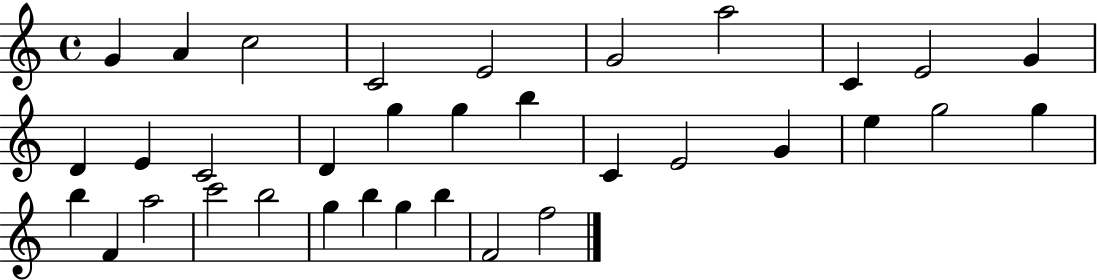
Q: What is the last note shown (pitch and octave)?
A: F5